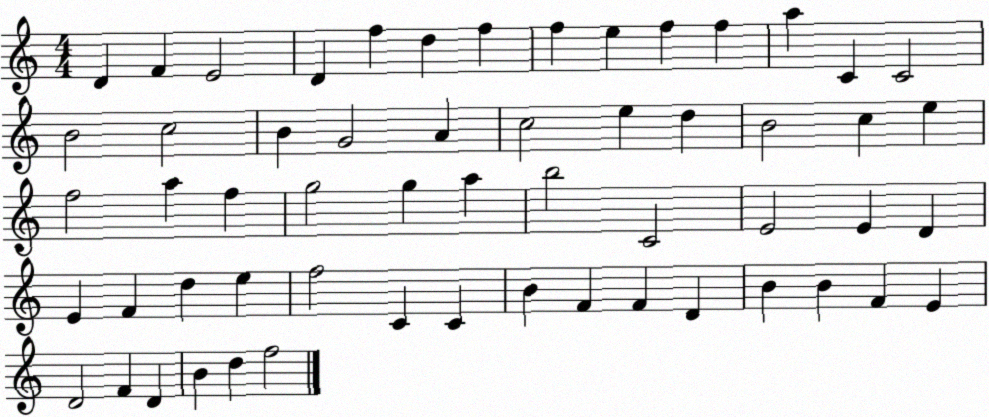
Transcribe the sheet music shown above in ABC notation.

X:1
T:
M:4/4
L:1/8
K:C
D2 F2 E4 | D2 f2 d2 f2 | f2 e2 f2 f2 | a2 C2 C4 |
B4 c4 | B2 G4 A2 | c4 e2 d2 | B4 c2 e2 |
f4 a2 f2 | g4 g2 a2 | b4 C4 | E4 E2 D2 |
E2 F2 d2 e2 | f4 C2 C2 | B2 F2 F2 D2 | B2 B2 F2 E2 |
D4 F2 D2 | B2 d2 f4 |]